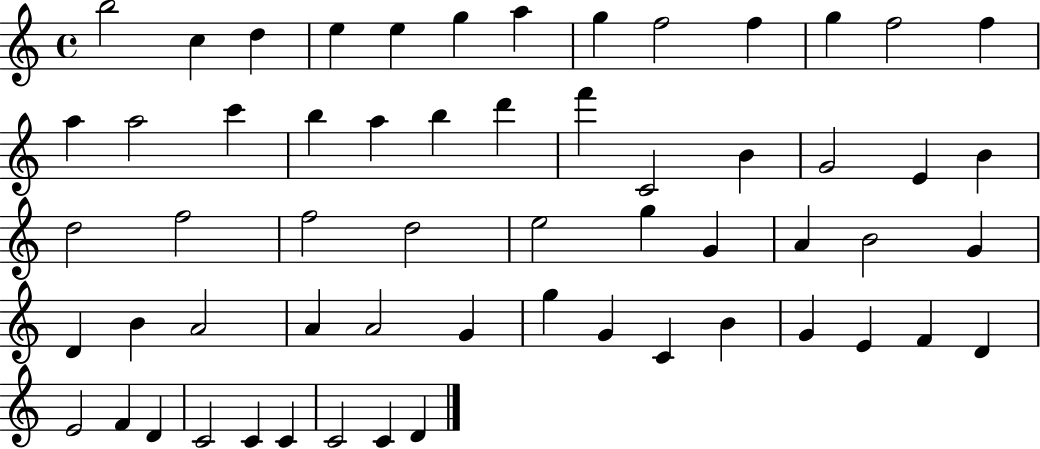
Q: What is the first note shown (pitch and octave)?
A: B5